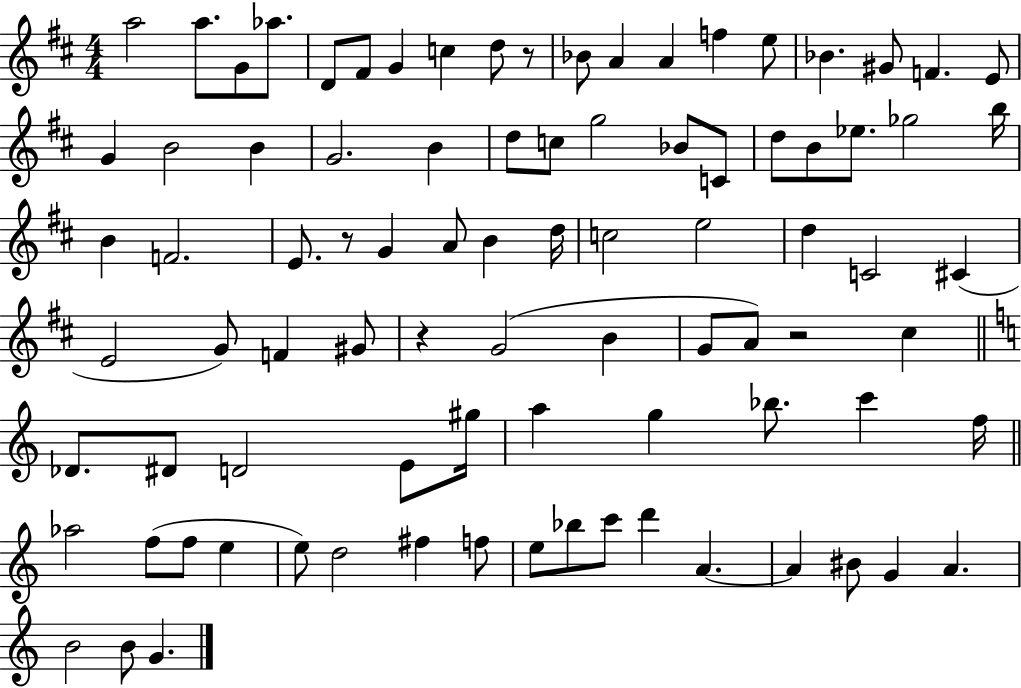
X:1
T:
M:4/4
L:1/8
K:D
a4 a3/2 G _a3/2 | D F G2 =c2 d z | _B A2 A2 =f2 e | _B3 ^G =F3 E |
G2 B4 B2 | G6 B2 | d =c g4 _B =C | d B _e3/2 _g4 b/2 |
B2 =F6 | E3/2 z G2 A B2 d/2 | =c4 e4 | d2 =C4 (^C2 |
E4 G) =F2 ^G | z2 (G4 B2 | G A) z4 c2 ||
K:C
_D3/2 ^D =D4 E ^g/2 | a2 g2 _b3/2 c'2 f/2 ||
K:Am
_a4 (f f e2 | e) d4 ^f2 =f | e _b c' d'2 A3- | A2 ^B G2 A3 |
B4 B G3 |]